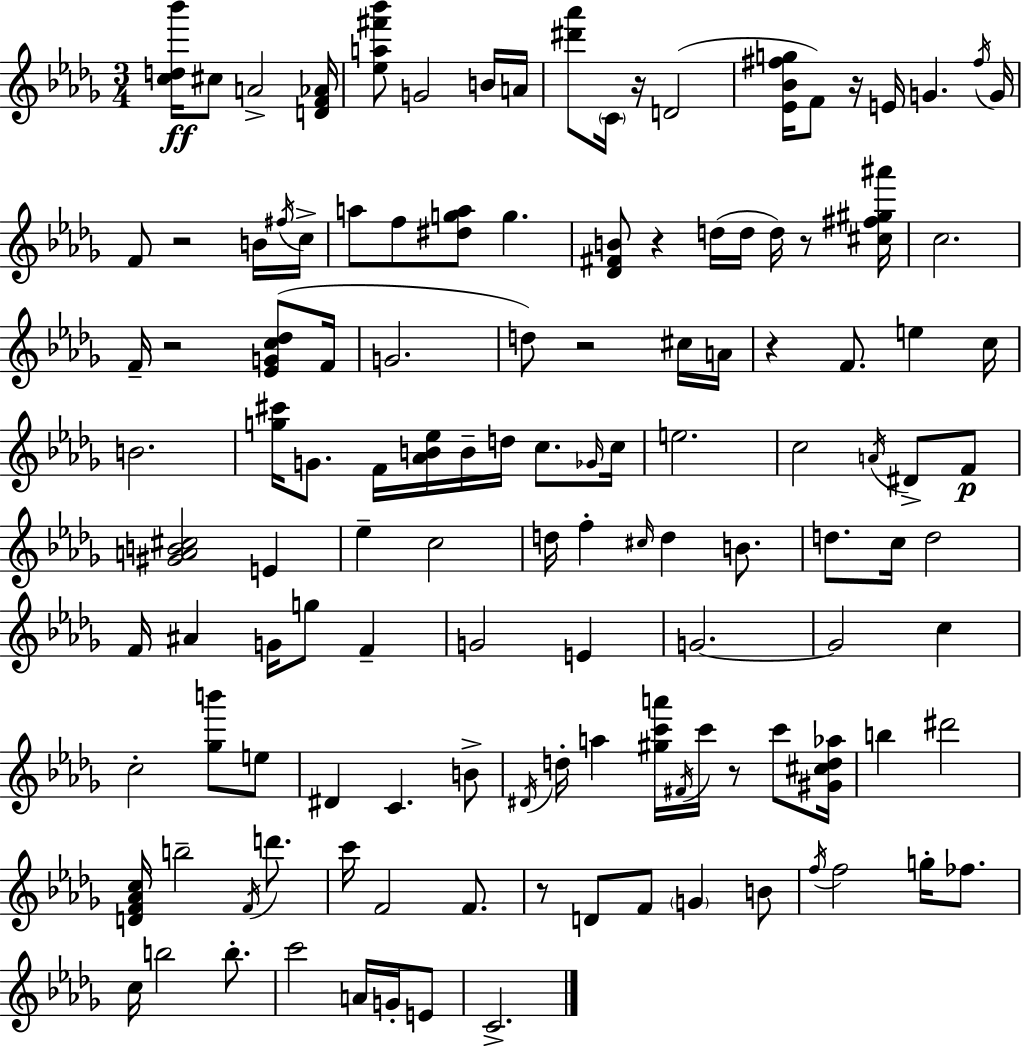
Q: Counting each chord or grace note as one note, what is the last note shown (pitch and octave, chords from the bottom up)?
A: C4